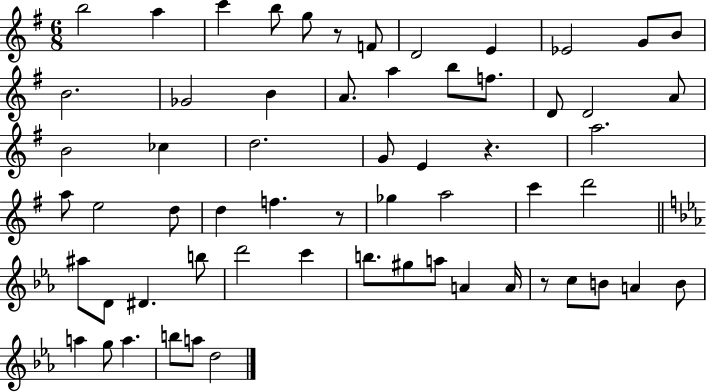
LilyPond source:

{
  \clef treble
  \numericTimeSignature
  \time 6/8
  \key g \major
  b''2 a''4 | c'''4 b''8 g''8 r8 f'8 | d'2 e'4 | ees'2 g'8 b'8 | \break b'2. | ges'2 b'4 | a'8. a''4 b''8 f''8. | d'8 d'2 a'8 | \break b'2 ces''4 | d''2. | g'8 e'4 r4. | a''2. | \break a''8 e''2 d''8 | d''4 f''4. r8 | ges''4 a''2 | c'''4 d'''2 | \break \bar "||" \break \key ees \major ais''8 d'8 dis'4. b''8 | d'''2 c'''4 | b''8. gis''8 a''8 a'4 a'16 | r8 c''8 b'8 a'4 b'8 | \break a''4 g''8 a''4. | b''8 a''8 d''2 | \bar "|."
}